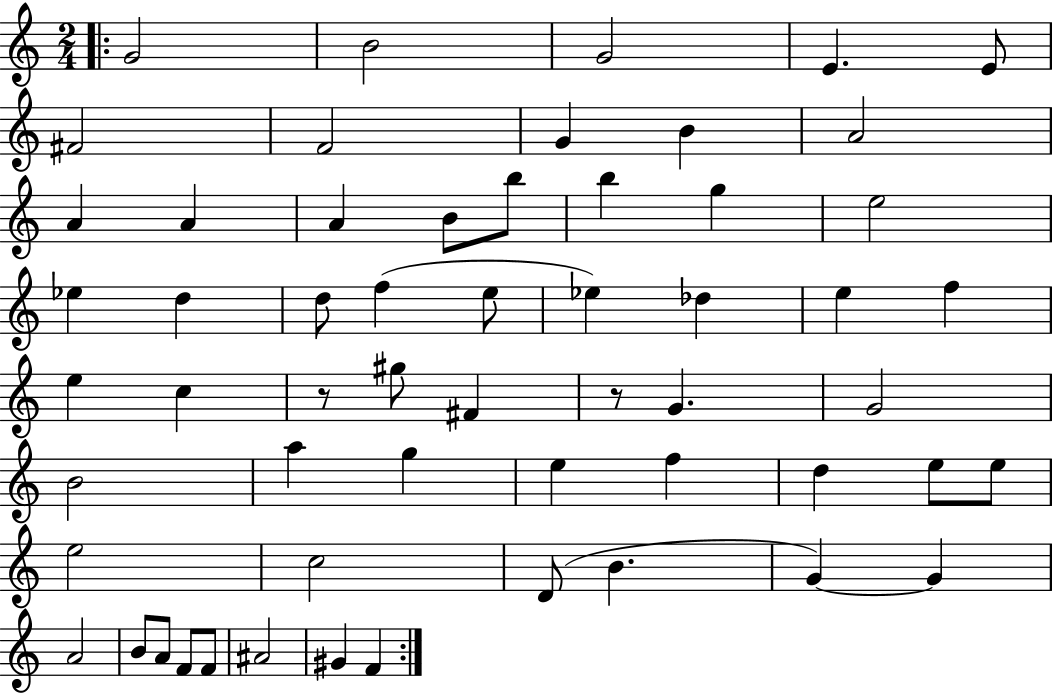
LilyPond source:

{
  \clef treble
  \numericTimeSignature
  \time 2/4
  \key c \major
  \repeat volta 2 { \bar ".|:" g'2 | b'2 | g'2 | e'4. e'8 | \break fis'2 | f'2 | g'4 b'4 | a'2 | \break a'4 a'4 | a'4 b'8 b''8 | b''4 g''4 | e''2 | \break ees''4 d''4 | d''8 f''4( e''8 | ees''4) des''4 | e''4 f''4 | \break e''4 c''4 | r8 gis''8 fis'4 | r8 g'4. | g'2 | \break b'2 | a''4 g''4 | e''4 f''4 | d''4 e''8 e''8 | \break e''2 | c''2 | d'8( b'4. | g'4~) g'4 | \break a'2 | b'8 a'8 f'8 f'8 | ais'2 | gis'4 f'4 | \break }
}